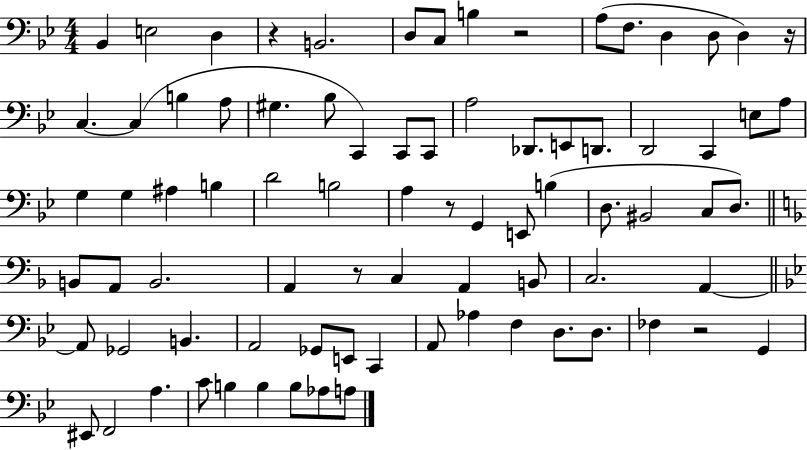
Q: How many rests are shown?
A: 6